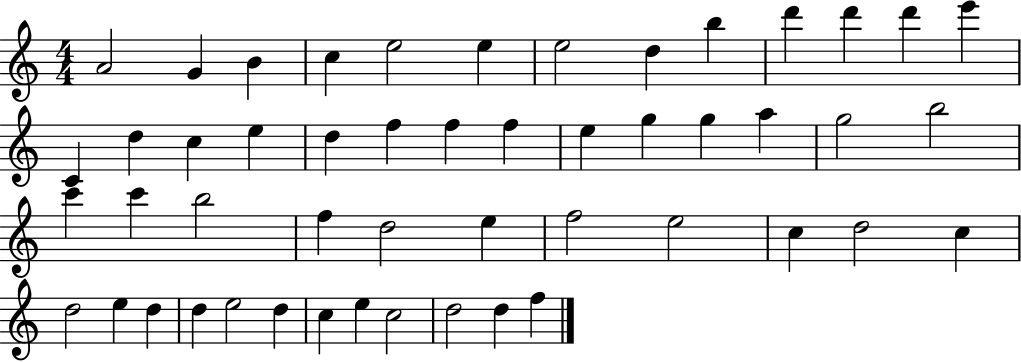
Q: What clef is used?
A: treble